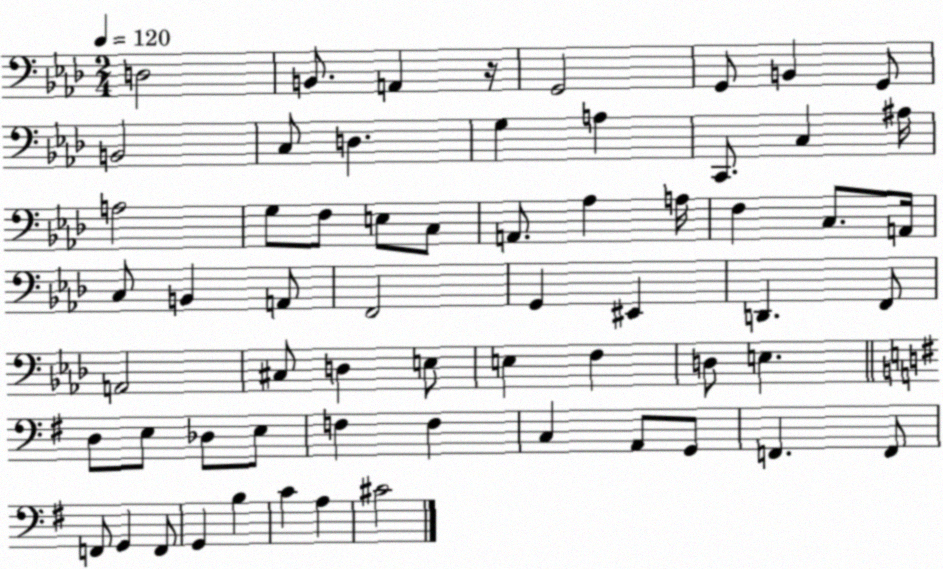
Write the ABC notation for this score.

X:1
T:
M:2/4
L:1/8
Q:1/4=120
K:Ab clef=bass
=D,4 | =B,,3/2 =A,,2 z/2 | G,,4 | G,, =B,,2 G,, |
=B,,4 | C, =D,3 | G,2 =A,2 | C,,3/2 C,2 ^A,/2 |
=A,4 | G, F, =E, C, | =A,,3/2 _A,2 =A,/2 | F,2 C,3/2 =A,,/2 |
C, =B,,2 =A,, | F,,4 | G,,2 ^E,,2 | =D,,3 F,, |
=A,,4 | ^C, =D,2 =E, | =E,2 F,2 | =D, =E,3 ||
K:Em clef=bass
D, E, _D, E, | =F,2 =F,2 | C,2 A,, G,, | =F,,3 =F,, |
=F,, G,,2 =F,, | G,,2 B,2 | C2 A,2 | ^C4 |]